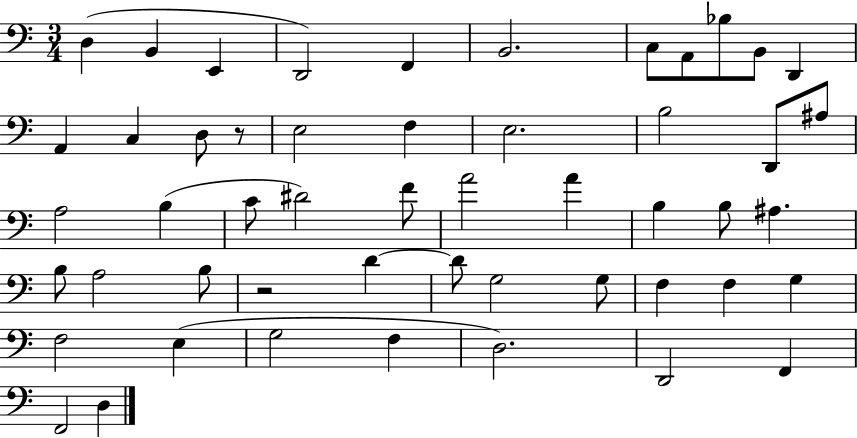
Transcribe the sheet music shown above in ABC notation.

X:1
T:
M:3/4
L:1/8
K:C clef=bass
(D,2 B,,2 E,,2 | D,,4) F,,2 | B,,6 | C, A,, _B, =B,, D,,2 |
A,,2 C,2 D, z | E,4 F,2 | E,6 | B,4 D,, ^A, |
A,4 (B,2 | C ^D4) F | A4 A2 | B,2 B, ^A,3 |
B, A,4 B, | z4 D2- | D G,4 G, | F,2 F,2 G,2 |
F,4 (E,2 | G,4 F,2 | D,6) | D,,4 F,,2 |
F,,4 D,2 |]